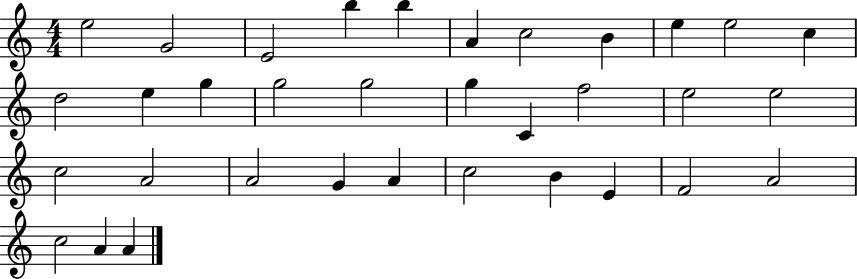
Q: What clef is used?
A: treble